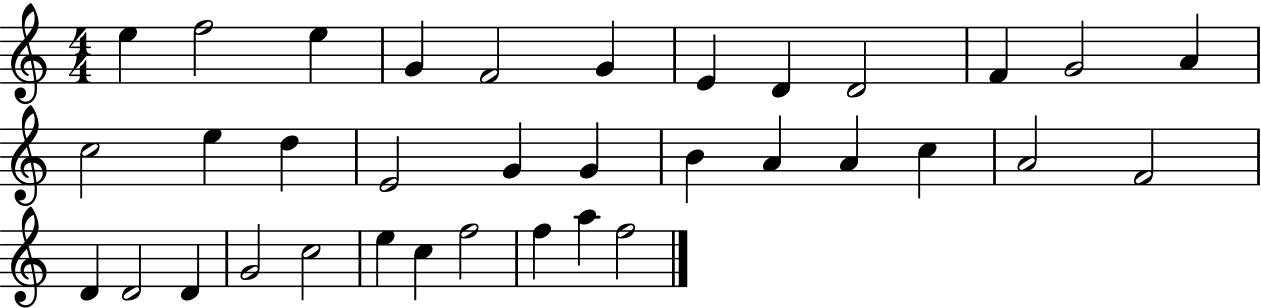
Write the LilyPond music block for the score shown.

{
  \clef treble
  \numericTimeSignature
  \time 4/4
  \key c \major
  e''4 f''2 e''4 | g'4 f'2 g'4 | e'4 d'4 d'2 | f'4 g'2 a'4 | \break c''2 e''4 d''4 | e'2 g'4 g'4 | b'4 a'4 a'4 c''4 | a'2 f'2 | \break d'4 d'2 d'4 | g'2 c''2 | e''4 c''4 f''2 | f''4 a''4 f''2 | \break \bar "|."
}